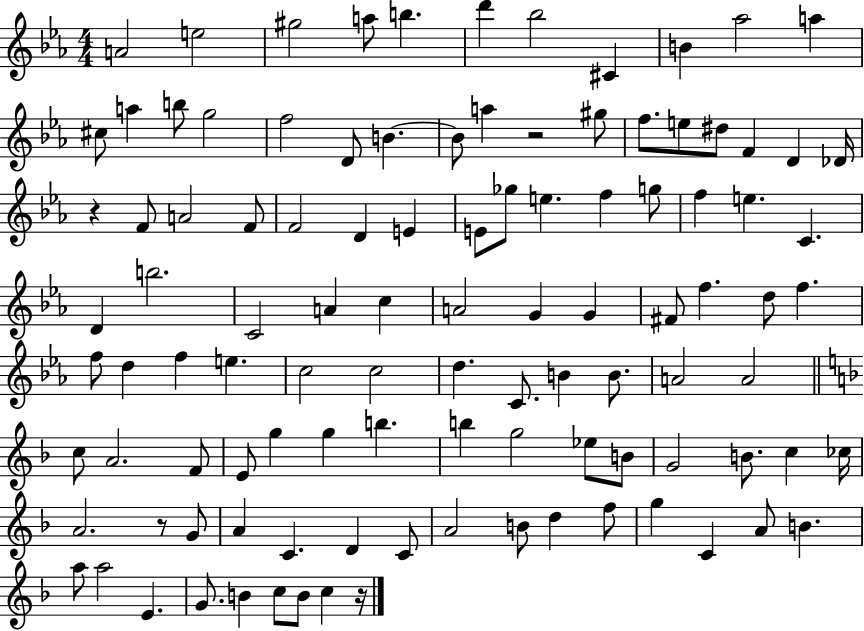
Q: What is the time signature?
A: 4/4